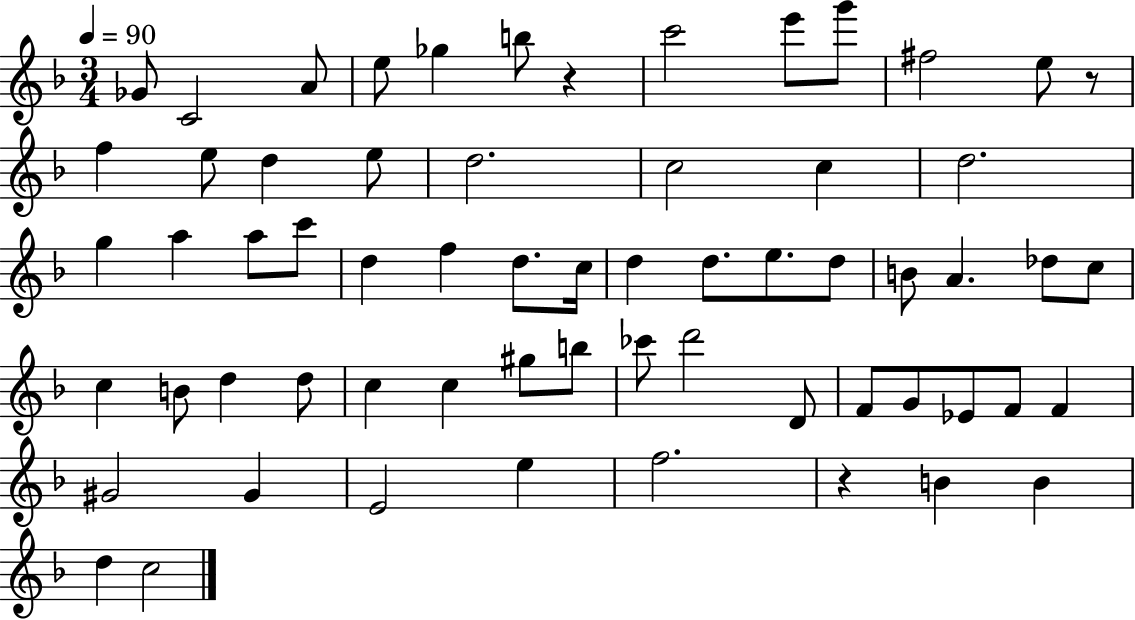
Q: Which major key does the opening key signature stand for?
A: F major